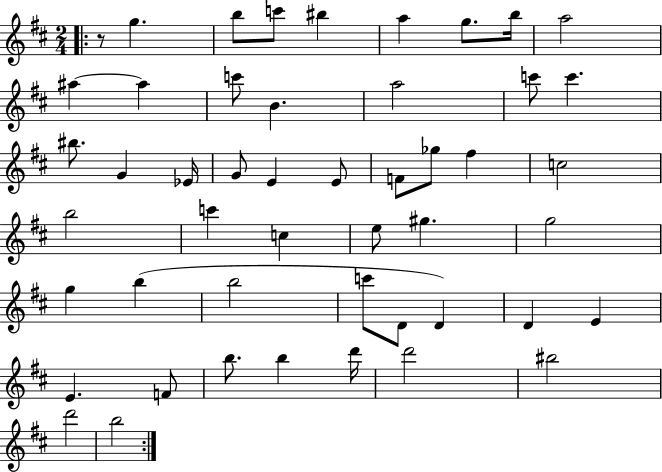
R/e G5/q. B5/e C6/e B#5/q A5/q G5/e. B5/s A5/h A#5/q A#5/q C6/e B4/q. A5/h C6/e C6/q. B#5/e. G4/q Eb4/s G4/e E4/q E4/e F4/e Gb5/e F#5/q C5/h B5/h C6/q C5/q E5/e G#5/q. G5/h G5/q B5/q B5/h C6/e D4/e D4/q D4/q E4/q E4/q. F4/e B5/e. B5/q D6/s D6/h B#5/h D6/h B5/h